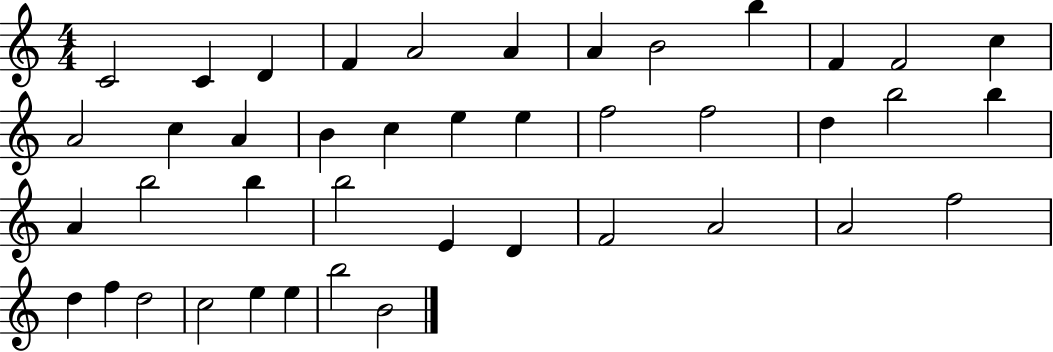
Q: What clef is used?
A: treble